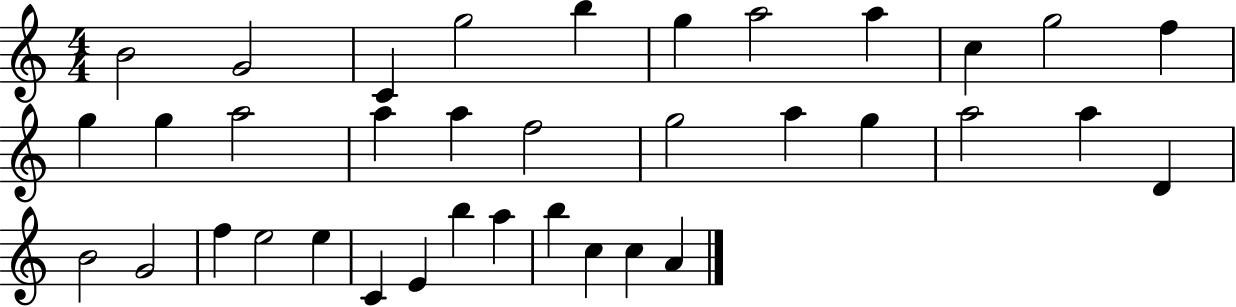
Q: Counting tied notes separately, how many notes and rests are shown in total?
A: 36